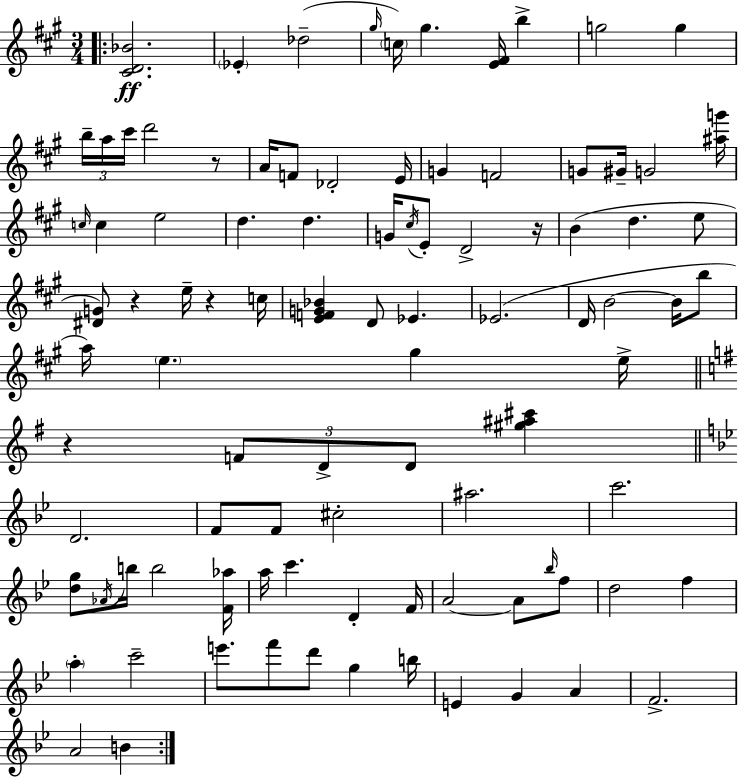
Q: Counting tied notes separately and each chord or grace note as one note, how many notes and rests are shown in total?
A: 94